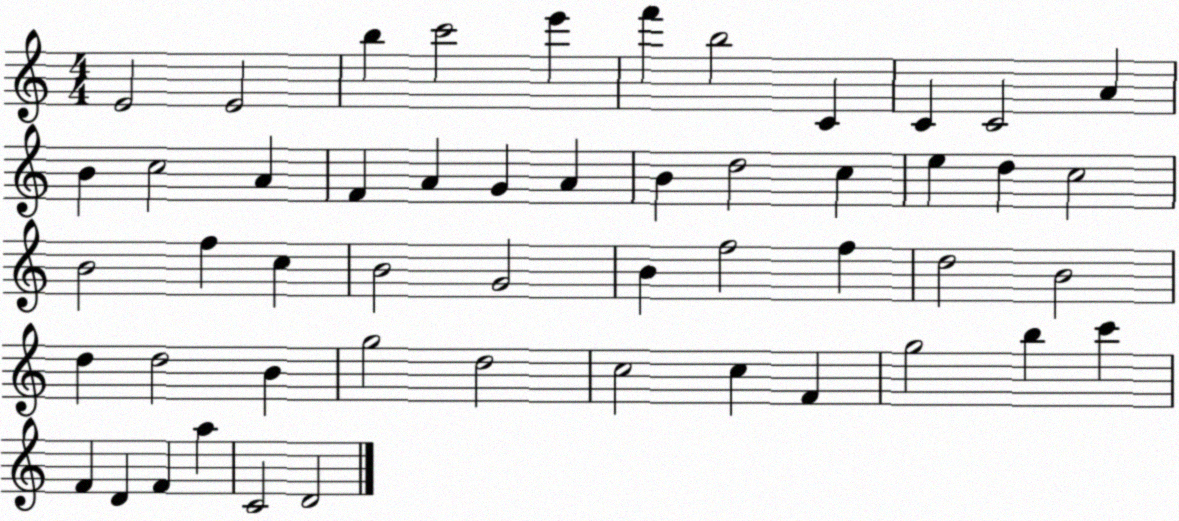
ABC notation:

X:1
T:
M:4/4
L:1/8
K:C
E4 E4 | b2 c'4 e'2 | f'2 b4 C2 | C2 C4 A2 |
B2 c4 A2 | F2 A2 G2 A2 | B2 d4 c2 | e2 d2 c4 |
B4 f2 c2 | B4 G4 | B2 f4 f2 | d4 B4 |
d2 d4 B2 | g4 d4 | c4 c2 F2 | g4 b2 c'2 |
F2 D2 F2 a2 | C4 D4 |]